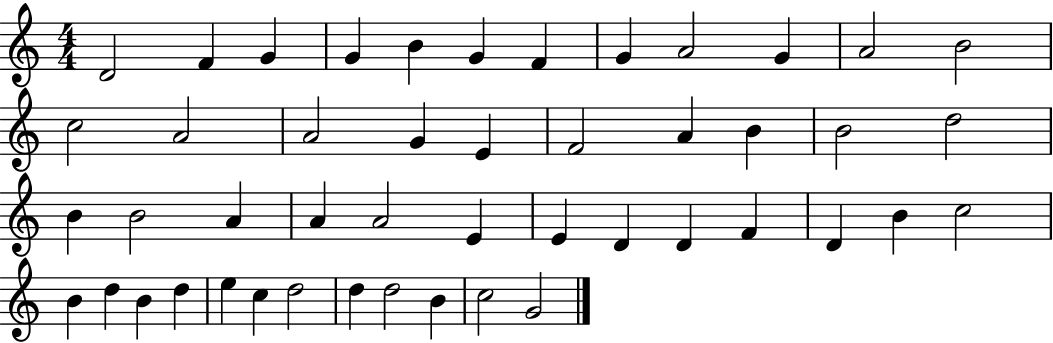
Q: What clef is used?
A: treble